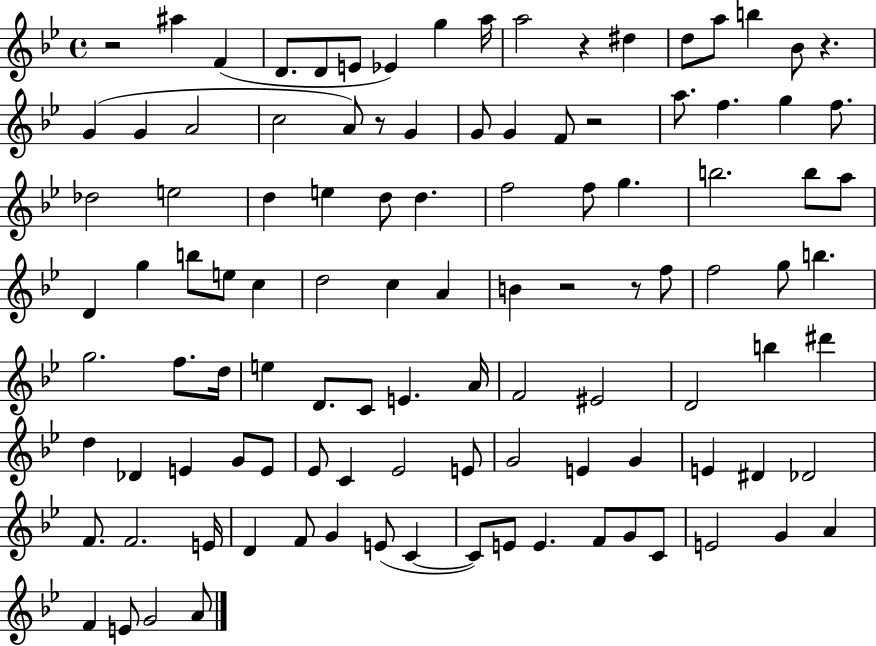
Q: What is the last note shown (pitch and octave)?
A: A4